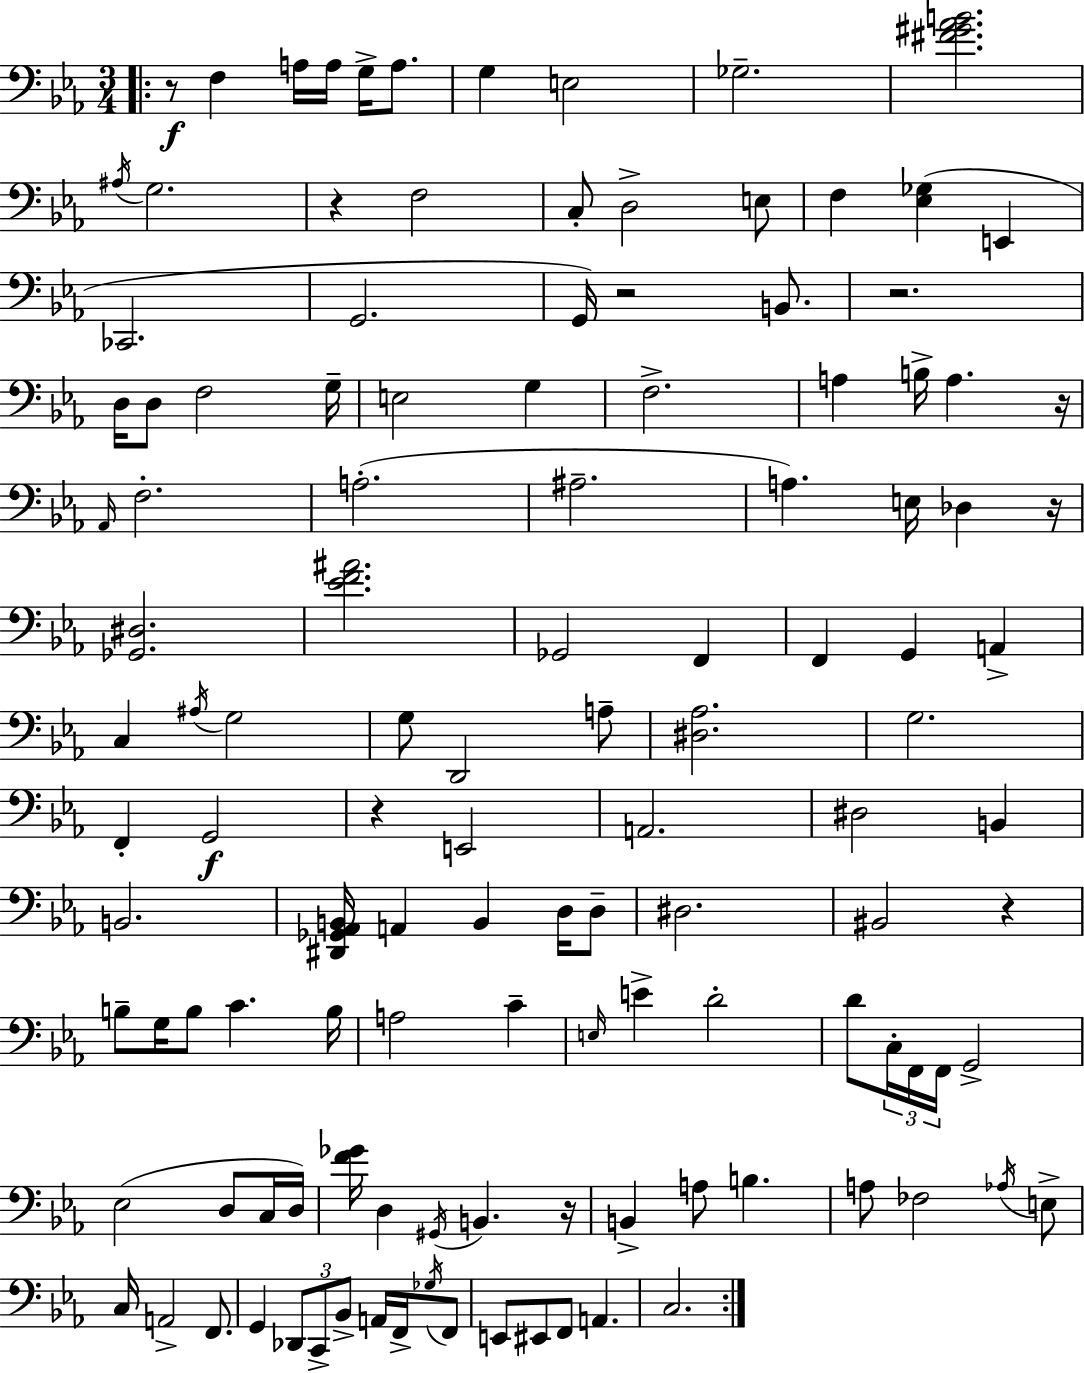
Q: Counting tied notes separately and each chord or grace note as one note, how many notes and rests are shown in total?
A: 123